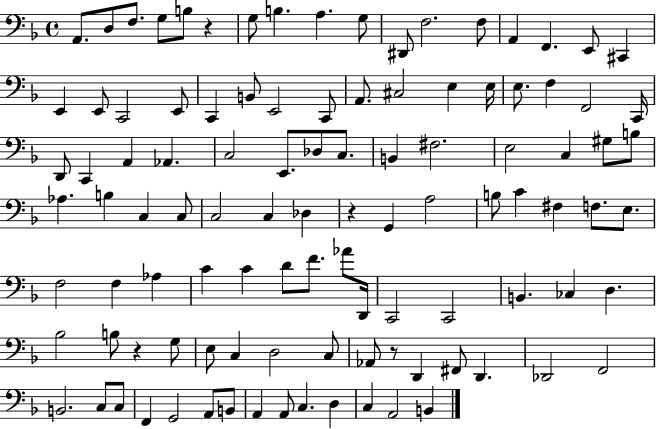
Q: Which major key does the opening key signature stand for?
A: F major